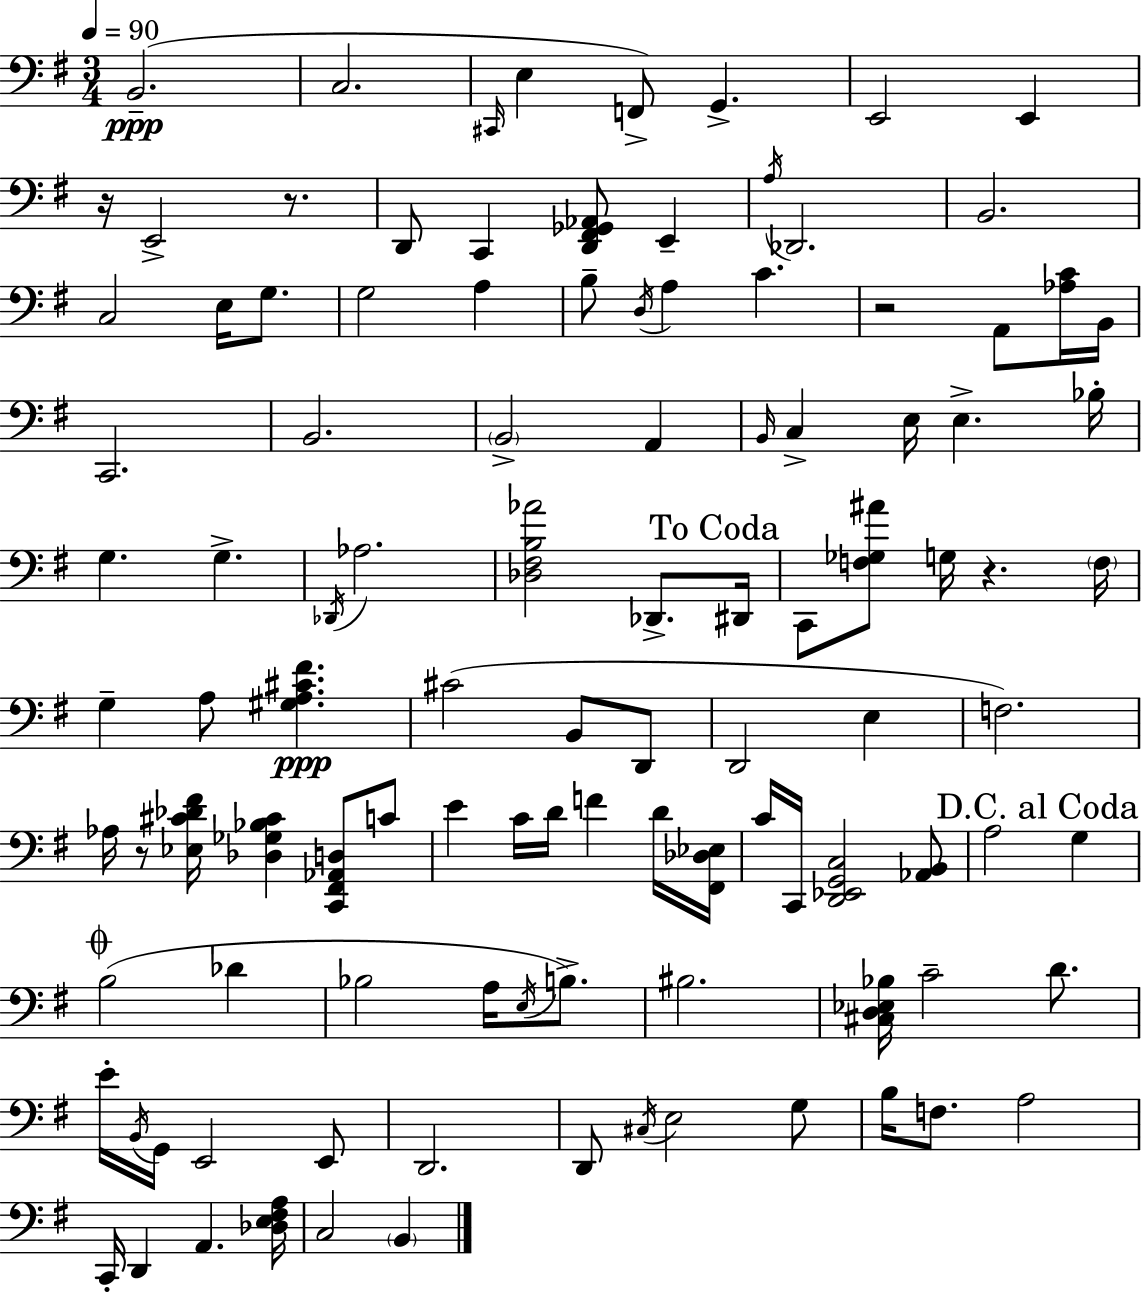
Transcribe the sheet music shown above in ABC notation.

X:1
T:
M:3/4
L:1/8
Q:1/4=90
K:G clef=bass
(!ppp!!tenuto!B,,6 | C,6 | {^C,,/2} E,2 !accent!=F,,) !accent!G,,3 | E,,4 E,,2 |
z/2 !accent!E,,4 z3/2 | D,, C,,2 [D,,F,,_G,,_A,,] !tenuto!E,,2 | {/A,/2} _D,,6 | B,,6 |
C,4 E,/2 G,3/2 | G,4 A,2 | !tenuto!B, {/D,/2} A,2 C3 | z4 A,, [_A,C]/2 B,,/2 |
C,,6 | B,,6 | !accent!B,,4 A,,2 | {B,,/2} !accent!C,2 E,/2 !accent!E,3 ._B,/2 |
G,3 !accent!G,3 | {/_D,,/2} _A,6 | [_D,F,B,_A]4 !accent!_D,,3/2 ^D,,/2 "^To Coda"| C,, [=F,_G,^A] =G,/2 z3 =F,/2 |
!tenuto!G,2 A, !ppp![^G,A,^CF]3 | (^C4 B,, D,, | D,,4 E,2 | =F,6) |
_A,/2 z [_E,^C_DF]/2 [_D,_G,_B,^C]2 [=C,,F,,_A,,=D,] =C | E2 C/2 D/2 =F2 D/2 [^F,,_D,_E,]/2 | C/2 C,,/2 [D,,_E,,G,,C,]4 [_A,,B,,] | A,4 G,2 "^D.C. al Coda"|
(!coda!B,4 _D2 | _B,4 A,/2 {/E,/2} !accent!=B,3/2) | ^B,6 | [^C,D,_E,_B,]/2 !tenuto!=C4 D3/2 |
.E/2 {/B,,/2} G,,/2 E,,4 E,, | D,,6 | D,, {/^C,/2} E,4 G, | B,/2 =F,3/2 A,4 |
.C,,/2 D,,2 A,,3 [_D,E,F,A,]/2 | C,4 B,,2 |]